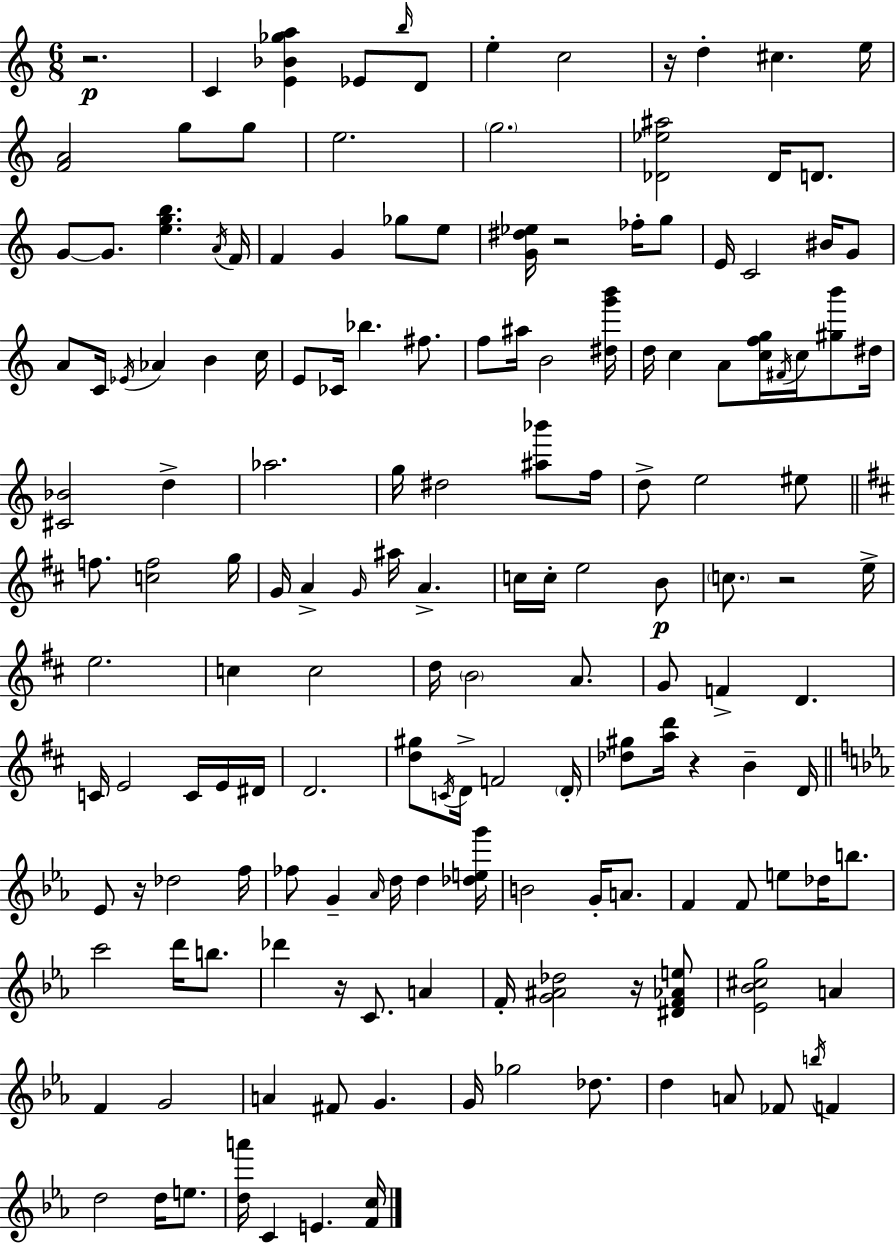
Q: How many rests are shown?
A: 8